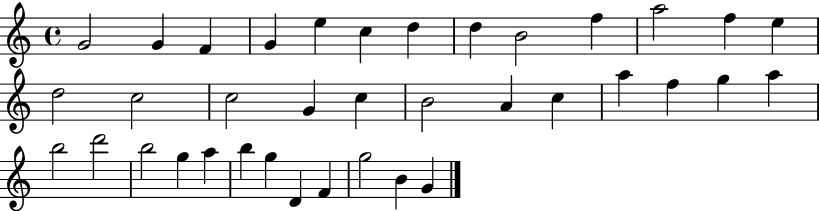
X:1
T:
M:C
L:1/8
K:C
G4 G2 F2 | G2 e2 c2 d2 | d2 B4 f2 | a4 f2 e2 |
d4 c4 | c4 G2 c2 | B4 A2 c2 | a2 f2 g2 a2 |
b4 d'4 | b4 g2 a2 | b2 g2 D2 F2 | g4 B2 G2 |]